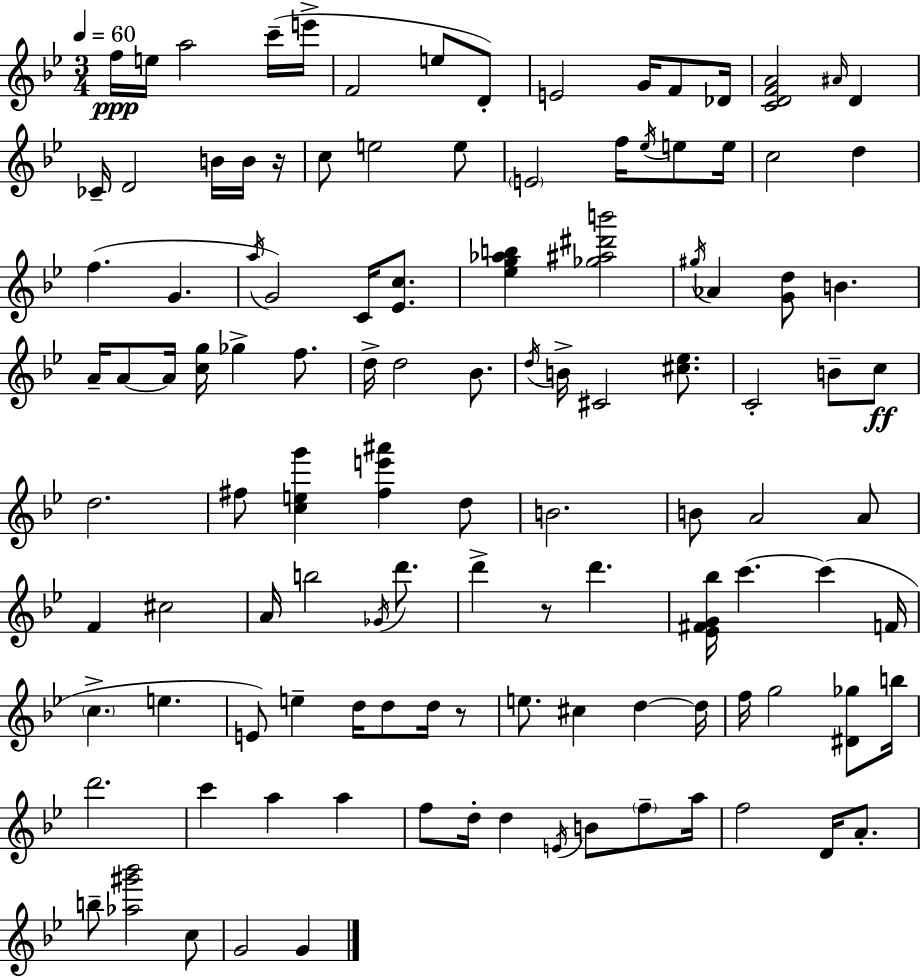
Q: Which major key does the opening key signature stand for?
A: Bb major